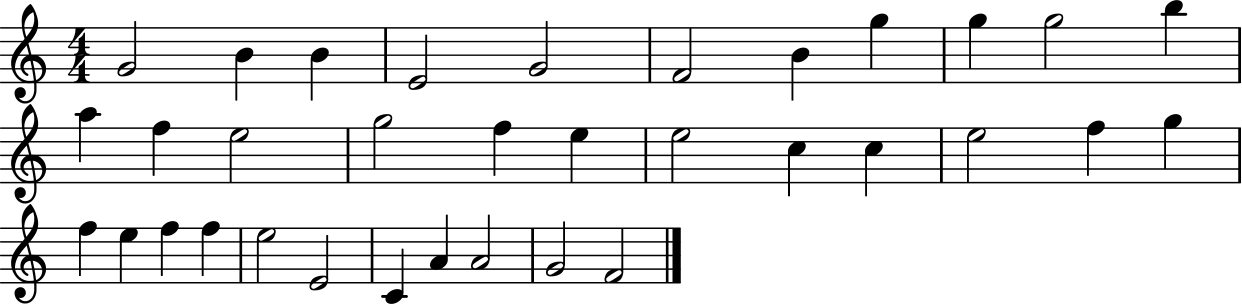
G4/h B4/q B4/q E4/h G4/h F4/h B4/q G5/q G5/q G5/h B5/q A5/q F5/q E5/h G5/h F5/q E5/q E5/h C5/q C5/q E5/h F5/q G5/q F5/q E5/q F5/q F5/q E5/h E4/h C4/q A4/q A4/h G4/h F4/h